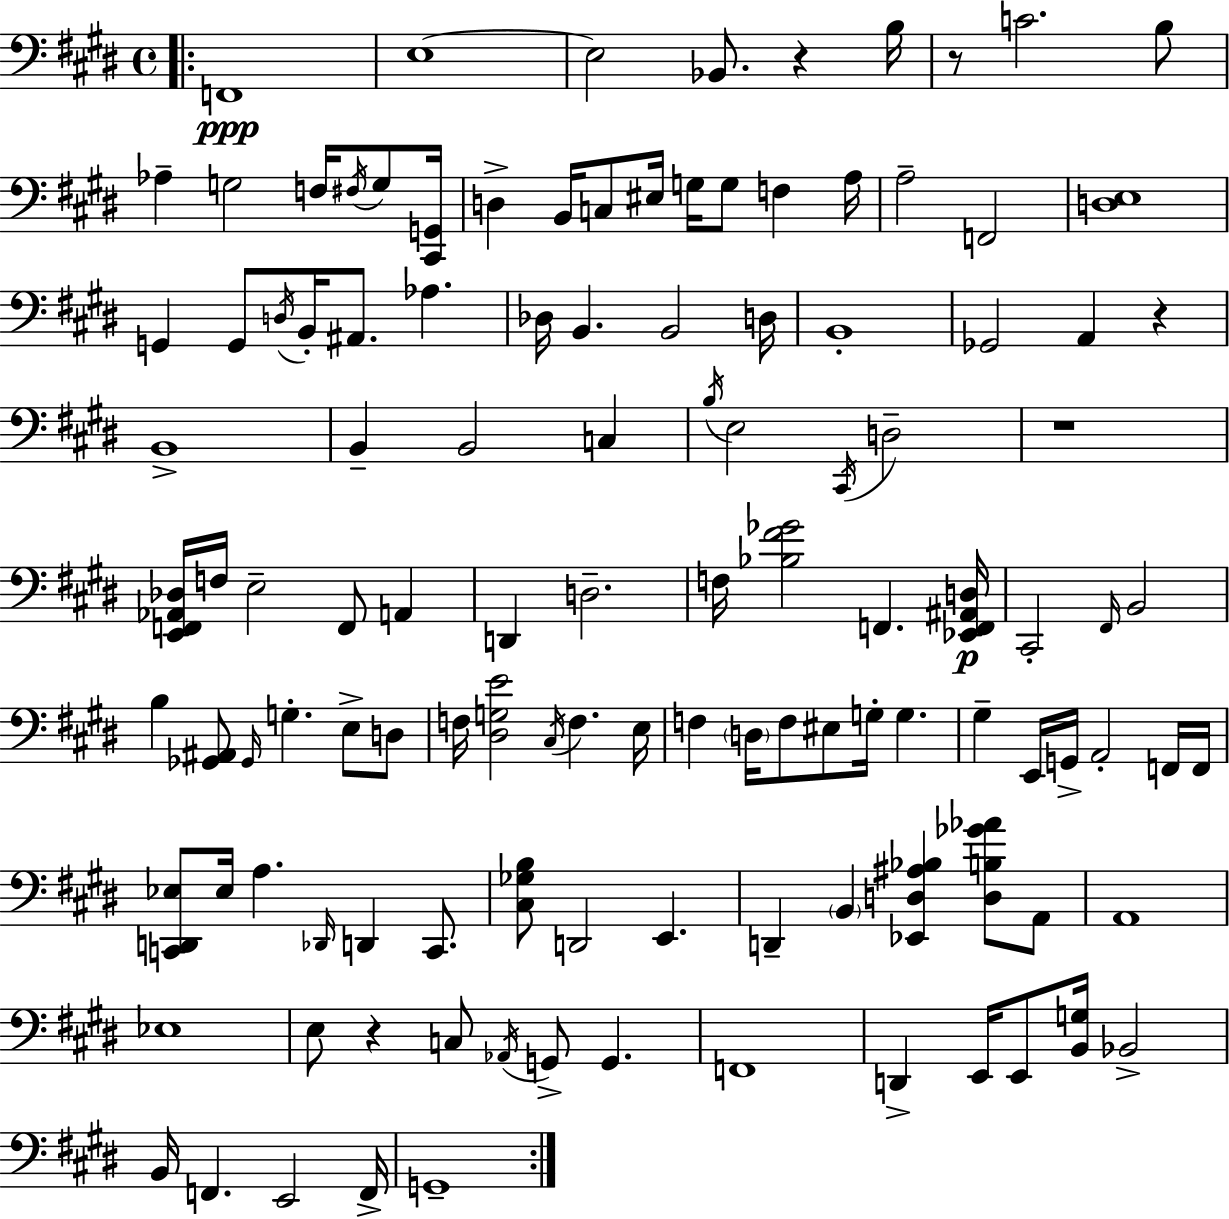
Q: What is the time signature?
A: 4/4